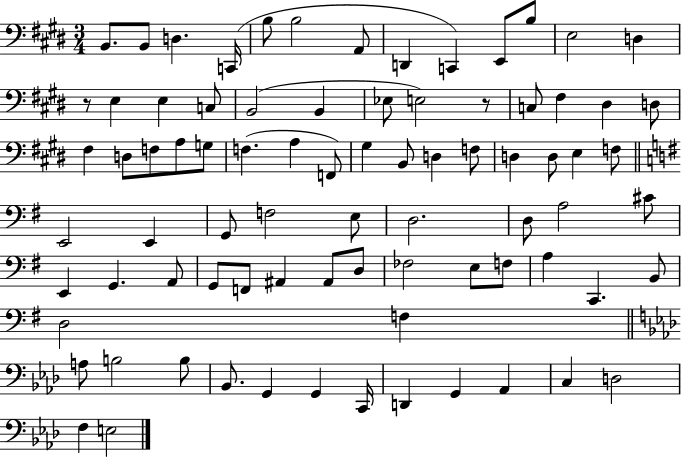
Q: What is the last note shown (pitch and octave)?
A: E3